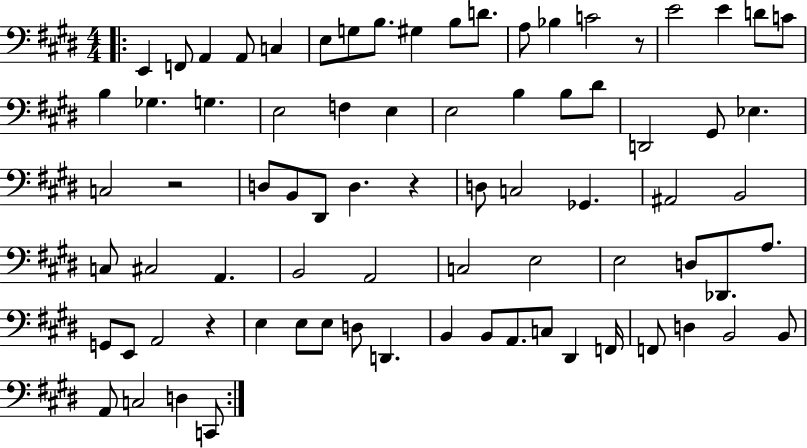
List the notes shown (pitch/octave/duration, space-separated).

E2/q F2/e A2/q A2/e C3/q E3/e G3/e B3/e. G#3/q B3/e D4/e. A3/e Bb3/q C4/h R/e E4/h E4/q D4/e C4/e B3/q Gb3/q. G3/q. E3/h F3/q E3/q E3/h B3/q B3/e D#4/e D2/h G#2/e Eb3/q. C3/h R/h D3/e B2/e D#2/e D3/q. R/q D3/e C3/h Gb2/q. A#2/h B2/h C3/e C#3/h A2/q. B2/h A2/h C3/h E3/h E3/h D3/e Db2/e. A3/e. G2/e E2/e A2/h R/q E3/q E3/e E3/e D3/e D2/q. B2/q B2/e A2/e. C3/e D#2/q F2/s F2/e D3/q B2/h B2/e A2/e C3/h D3/q C2/e